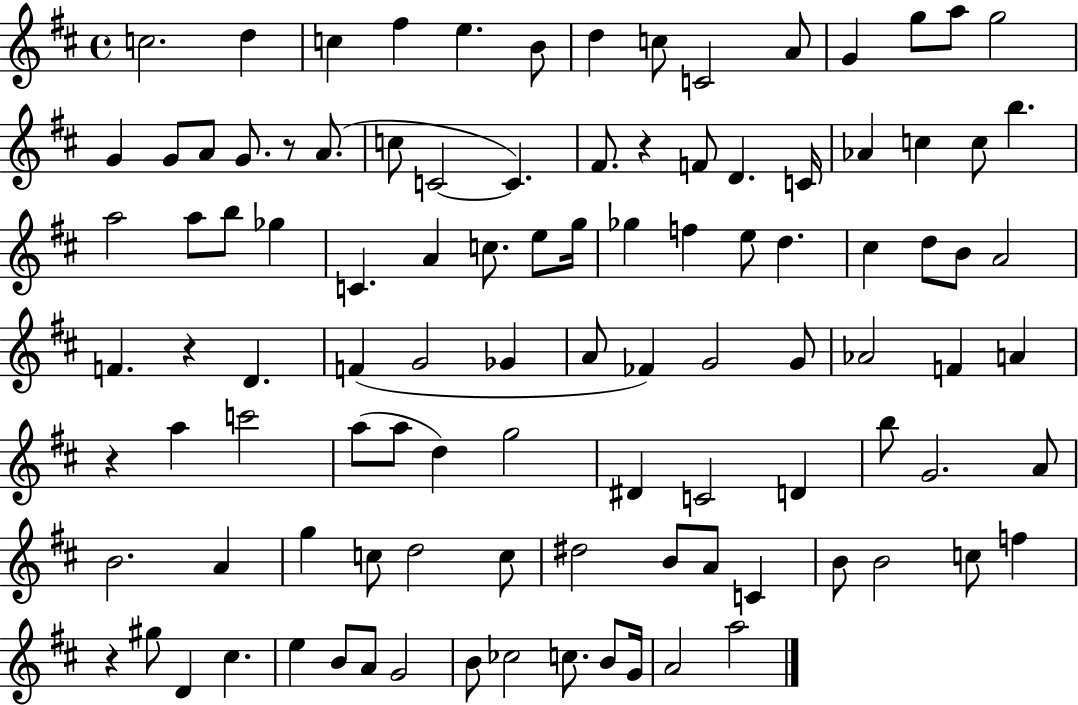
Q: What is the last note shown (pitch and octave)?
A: A5